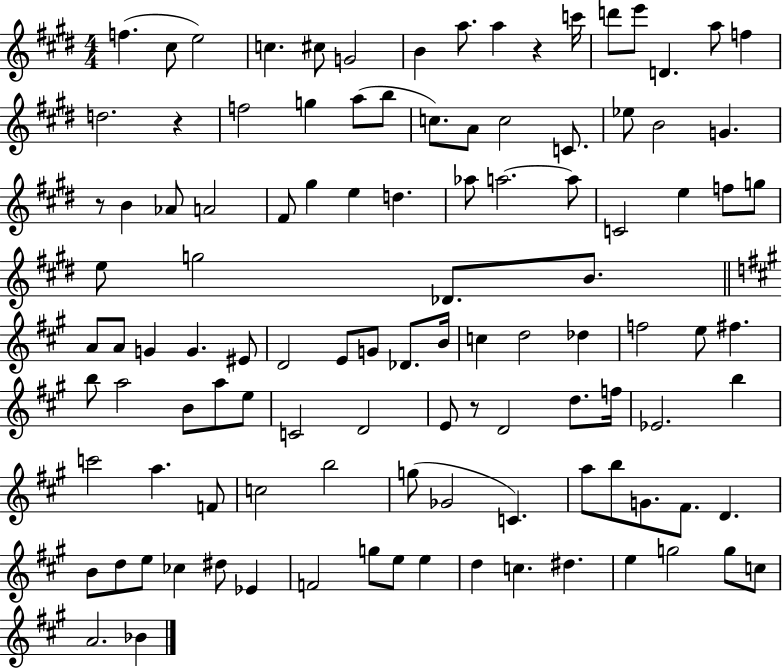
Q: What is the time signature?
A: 4/4